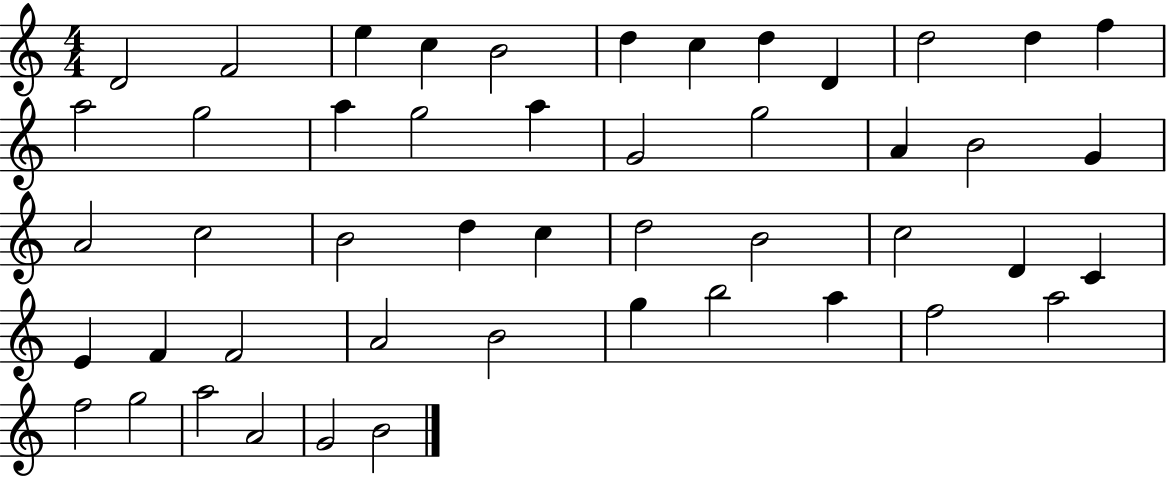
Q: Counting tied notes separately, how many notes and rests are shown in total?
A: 48